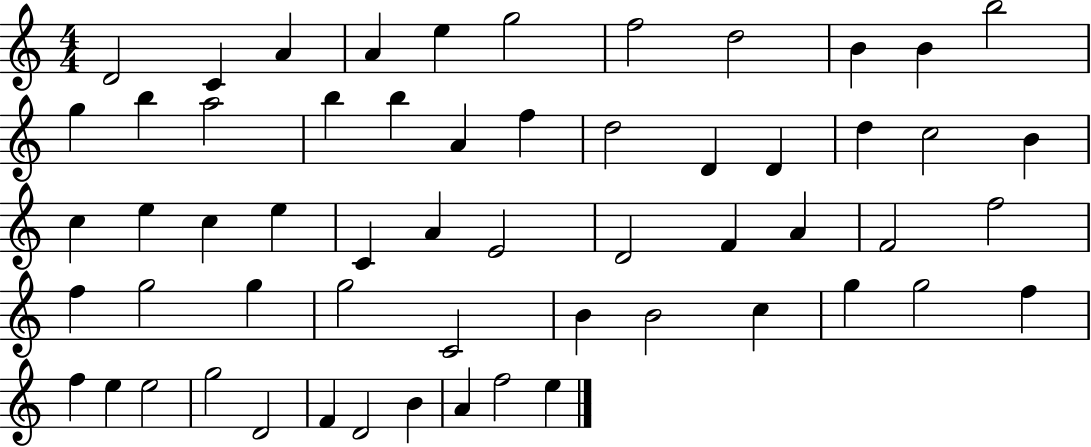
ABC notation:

X:1
T:
M:4/4
L:1/8
K:C
D4 C2 A2 | A2 e2 g4 | f4 d4 | B2 B2 b4 |
g2 b2 a4 | b2 b2 A2 f2 | d4 D2 D2 | d2 c4 B2 |
c2 e2 c2 e2 | C2 A2 E4 | D4 F2 A2 | F4 f4 |
f2 g4 g2 | g4 C4 | B2 B4 c2 | g2 g4 f2 |
f2 e2 e4 | g4 D4 | F2 D4 B2 | A2 f4 e2 |]